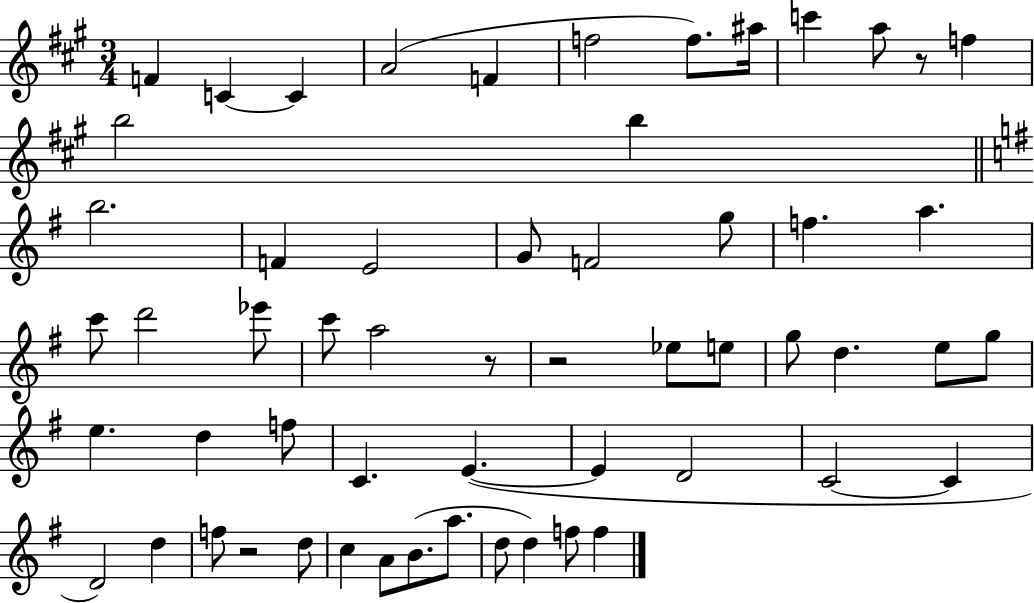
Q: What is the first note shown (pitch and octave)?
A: F4